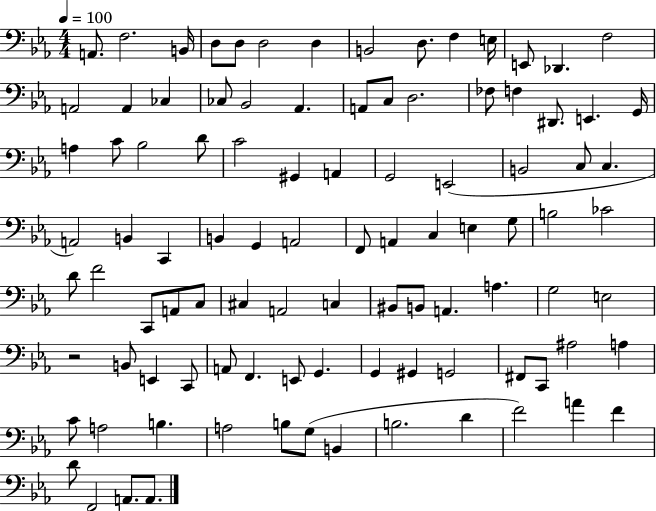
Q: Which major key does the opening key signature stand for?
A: Eb major